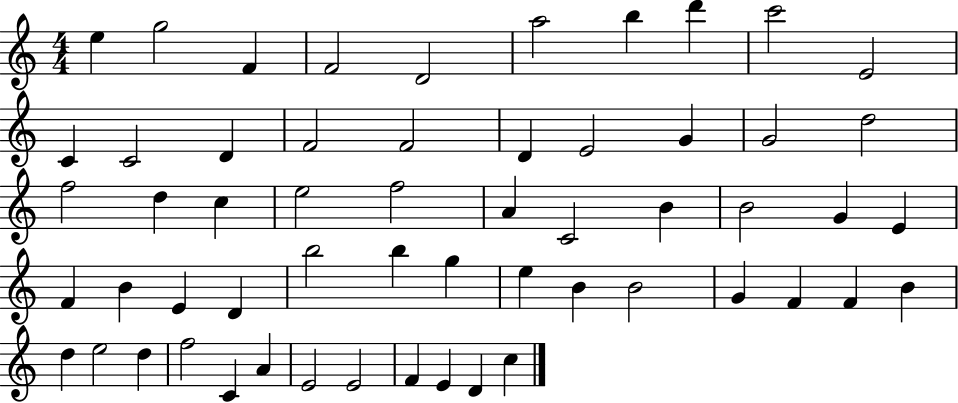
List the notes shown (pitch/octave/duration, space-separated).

E5/q G5/h F4/q F4/h D4/h A5/h B5/q D6/q C6/h E4/h C4/q C4/h D4/q F4/h F4/h D4/q E4/h G4/q G4/h D5/h F5/h D5/q C5/q E5/h F5/h A4/q C4/h B4/q B4/h G4/q E4/q F4/q B4/q E4/q D4/q B5/h B5/q G5/q E5/q B4/q B4/h G4/q F4/q F4/q B4/q D5/q E5/h D5/q F5/h C4/q A4/q E4/h E4/h F4/q E4/q D4/q C5/q